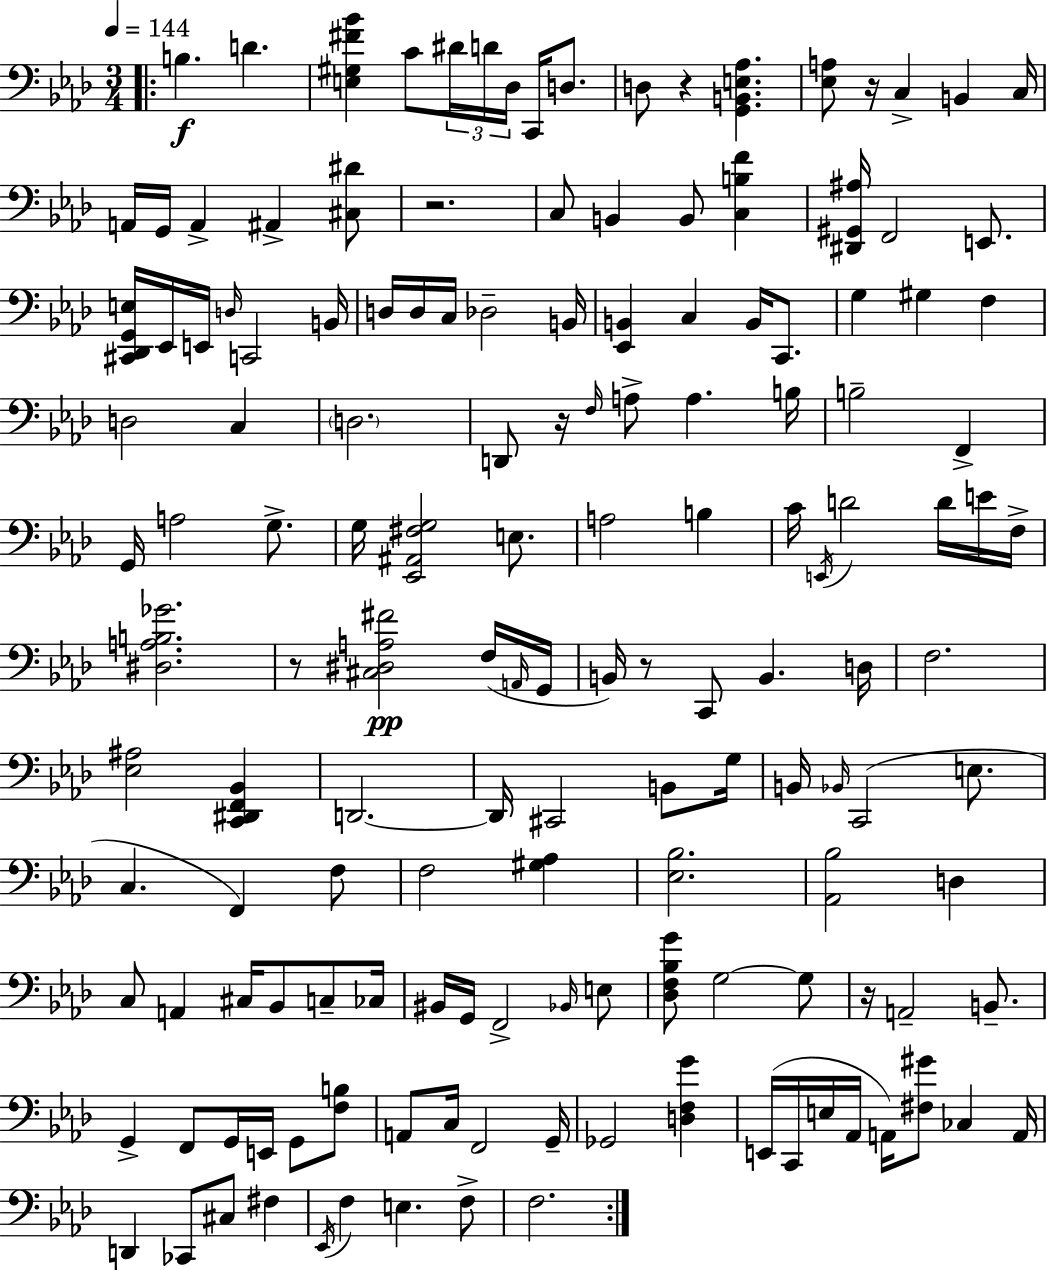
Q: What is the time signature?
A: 3/4